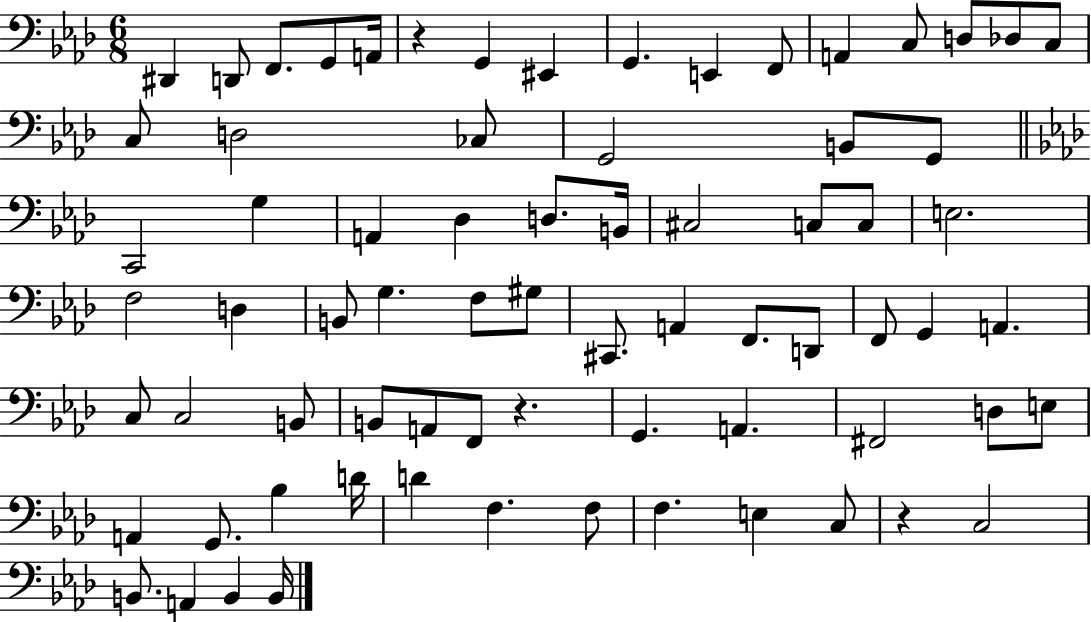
D#2/q D2/e F2/e. G2/e A2/s R/q G2/q E#2/q G2/q. E2/q F2/e A2/q C3/e D3/e Db3/e C3/e C3/e D3/h Cb3/e G2/h B2/e G2/e C2/h G3/q A2/q Db3/q D3/e. B2/s C#3/h C3/e C3/e E3/h. F3/h D3/q B2/e G3/q. F3/e G#3/e C#2/e. A2/q F2/e. D2/e F2/e G2/q A2/q. C3/e C3/h B2/e B2/e A2/e F2/e R/q. G2/q. A2/q. F#2/h D3/e E3/e A2/q G2/e. Bb3/q D4/s D4/q F3/q. F3/e F3/q. E3/q C3/e R/q C3/h B2/e. A2/q B2/q B2/s